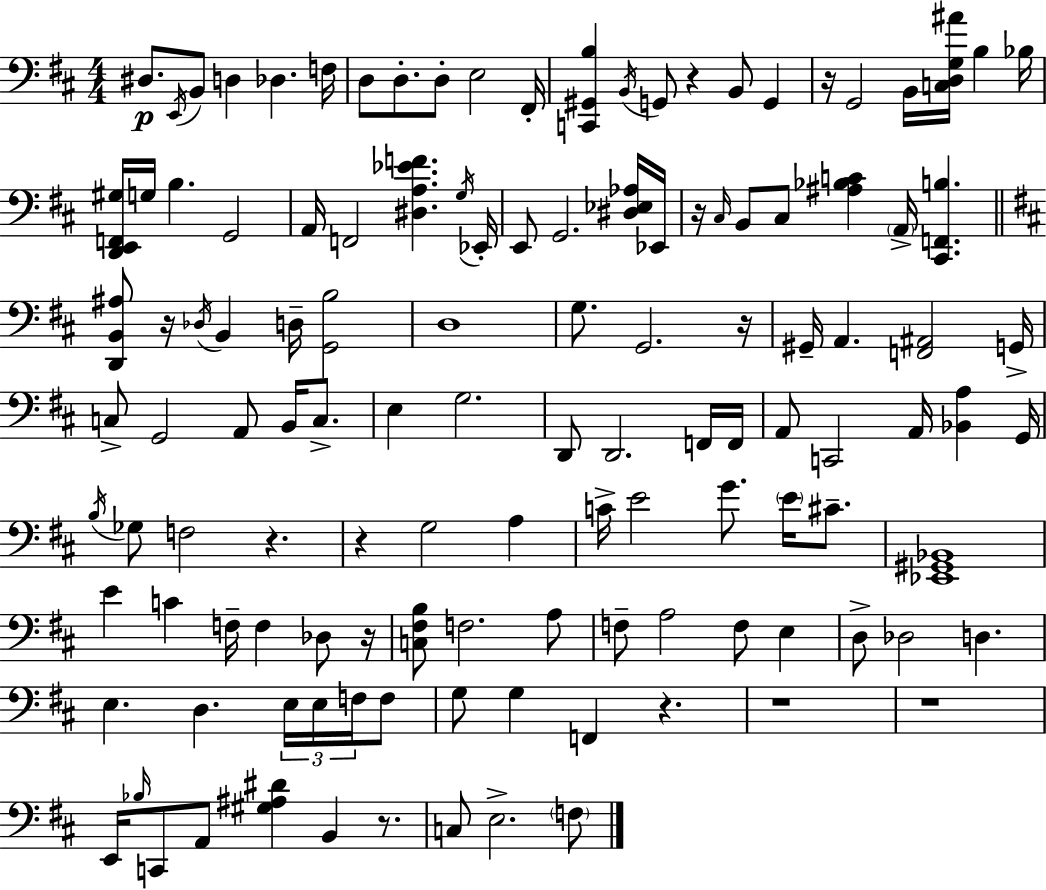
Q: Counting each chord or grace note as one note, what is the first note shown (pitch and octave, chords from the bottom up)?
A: D#3